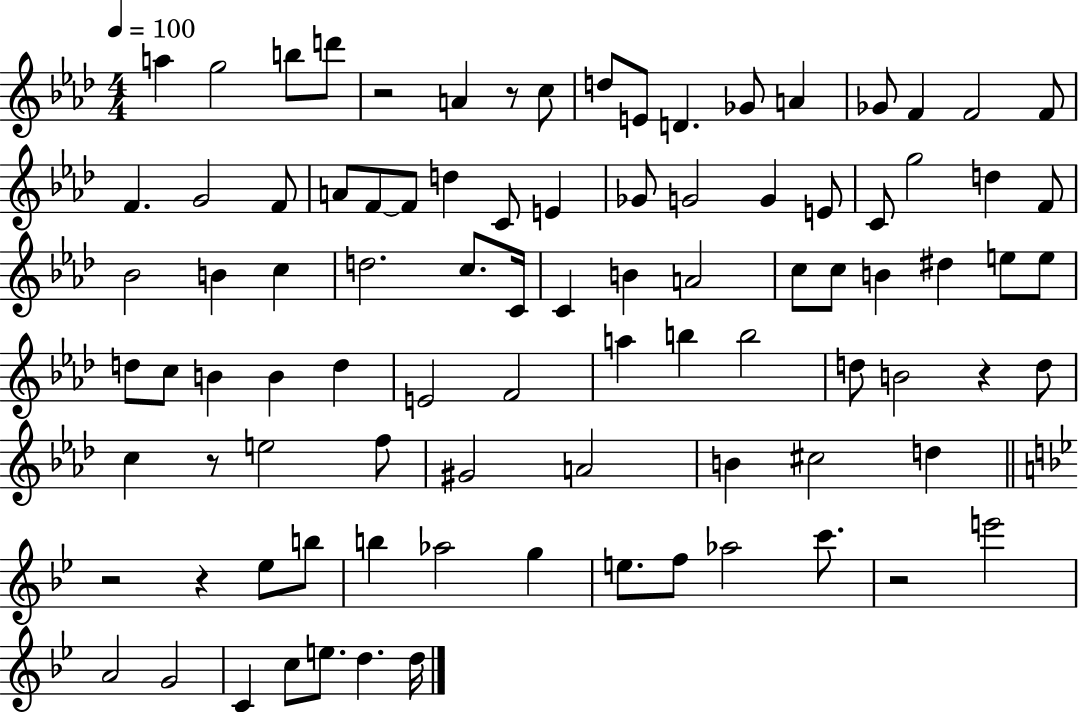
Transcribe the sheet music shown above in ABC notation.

X:1
T:
M:4/4
L:1/8
Q:1/4=100
K:Ab
=a2 g4 =b =d' | z4 =A2 z c | =d =E =D3 _G =A2 | _G F2 F4 F |
F3 G4 F | =A F- F =d2 C =E2 | _G =G4 =G2 =E | C g4 =d2 F |
B4 =B2 c2 | =d6 c3/2 C/2 | C2 =B2 =A4 | c c =B2 ^d2 =e =e |
=d c =B2 =B2 =d2 | =E4 F4 | =a2 =b2 =b4 | =d =B4 z2 =d |
c2 z =e4 f | ^G4 =A4 | =B2 ^c4 =d2 ||
K:Bb
z4 z2 e =b | =b2 _a4 g2 | =e3/2 f _a4 c'3/2 | z4 =e'4 |
A4 G4 | C2 c =e3/2 d3 d/2 |]